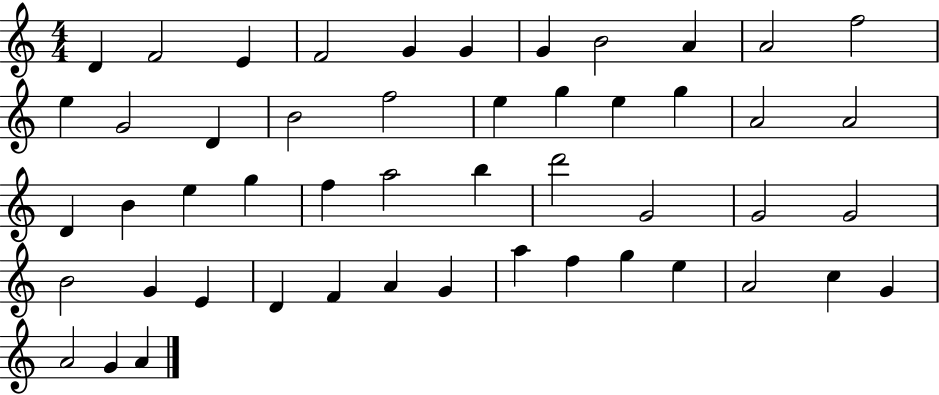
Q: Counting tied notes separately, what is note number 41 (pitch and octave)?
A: A5